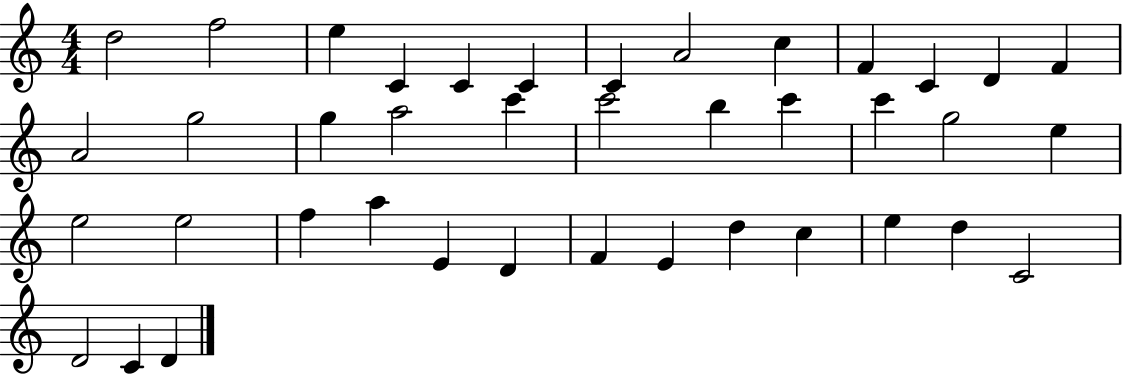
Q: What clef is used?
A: treble